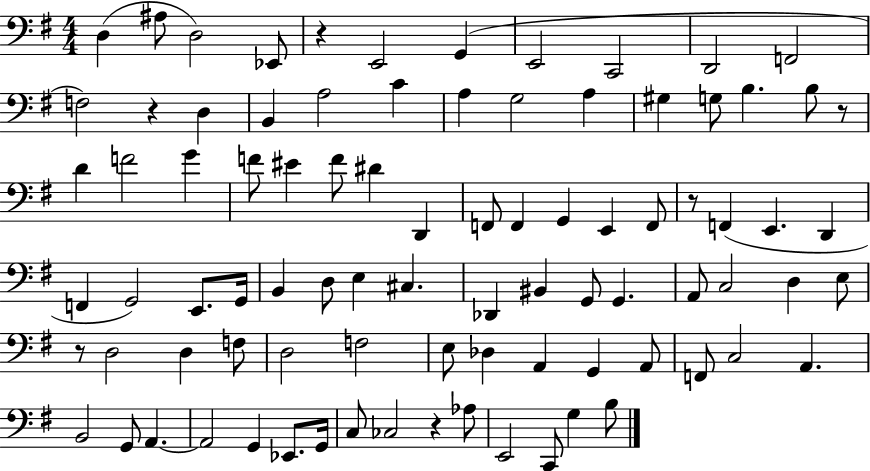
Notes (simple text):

D3/q A#3/e D3/h Eb2/e R/q E2/h G2/q E2/h C2/h D2/h F2/h F3/h R/q D3/q B2/q A3/h C4/q A3/q G3/h A3/q G#3/q G3/e B3/q. B3/e R/e D4/q F4/h G4/q F4/e E#4/q F4/e D#4/q D2/q F2/e F2/q G2/q E2/q F2/e R/e F2/q E2/q. D2/q F2/q G2/h E2/e. G2/s B2/q D3/e E3/q C#3/q. Db2/q B#2/q G2/e G2/q. A2/e C3/h D3/q E3/e R/e D3/h D3/q F3/e D3/h F3/h E3/e Db3/q A2/q G2/q A2/e F2/e C3/h A2/q. B2/h G2/e A2/q. A2/h G2/q Eb2/e. G2/s C3/e Cb3/h R/q Ab3/e E2/h C2/e G3/q B3/e